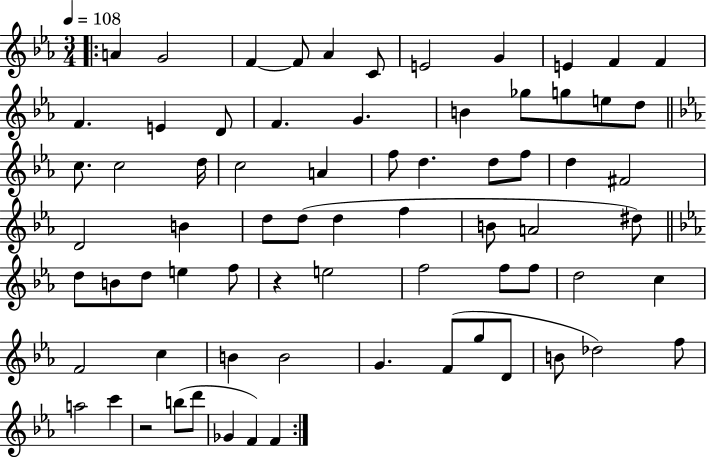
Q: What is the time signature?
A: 3/4